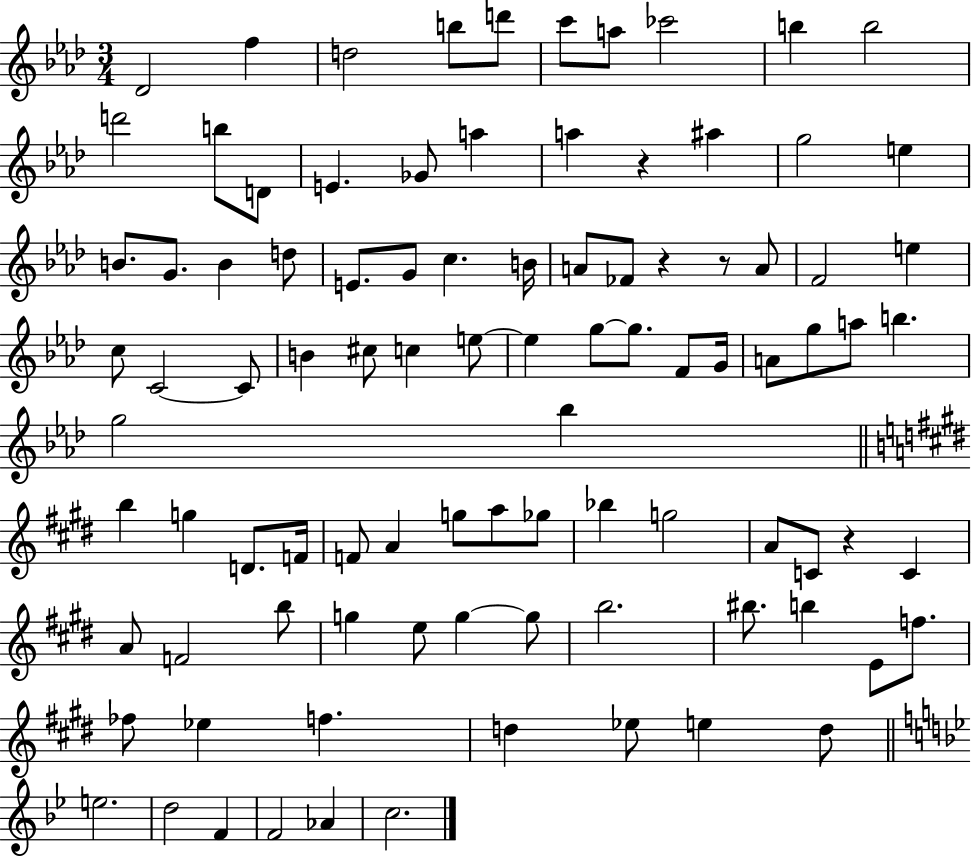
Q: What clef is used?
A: treble